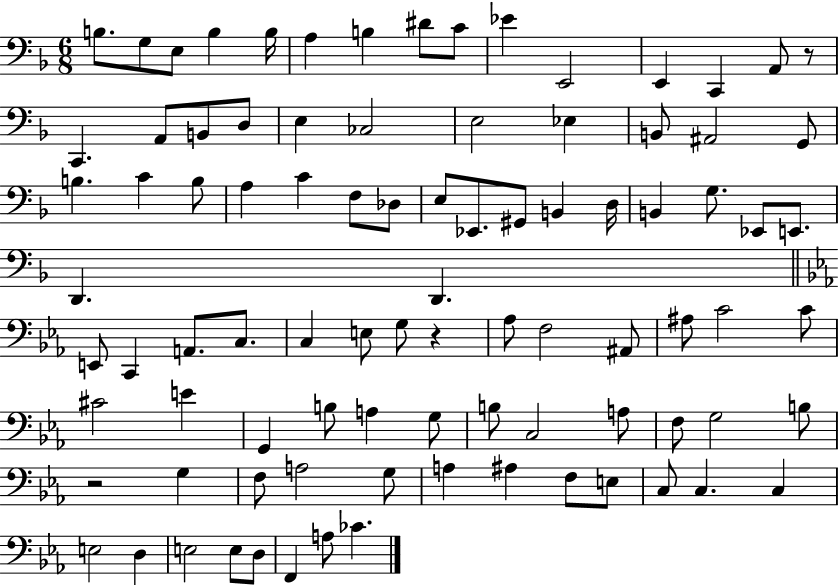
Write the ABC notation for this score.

X:1
T:
M:6/8
L:1/8
K:F clef=bass
=B,3/2 G, E, =B,2 =B,/2 | A,2 =B,2 ^D C | _E2 =E,,4 | E,,2 C,,2 A,, z |
C,,3 A,, =B,, D, | E,2 _C,4 | E,4 _E,2 | =B,, ^A,,4 G,, |
=B,3 C2 =B, | A,2 C2 F, _D, | E, _E,,3/2 ^G,, =B,,2 D,/2 | =B,,2 G,3/2 _E,, =E,,3/2 |
D,,3 D,,3 ||
K:Cm clef=bass
=E,, C,,2 =A,,3/2 C,3/2 | C,2 =E, G, z2 | A, F,4 ^A,, | ^A, C4 C |
^C4 =E2 | G,,2 =B, =A,2 G, | =B, C,4 =A, | F, G,4 =B, |
z4 G,2 | F, =A,4 G, | =A,2 ^A,2 F, =E, | C, C,3 C,2 |
=E,4 D,2 | =E,4 =E, D, | F,,2 =A, _C3 |]